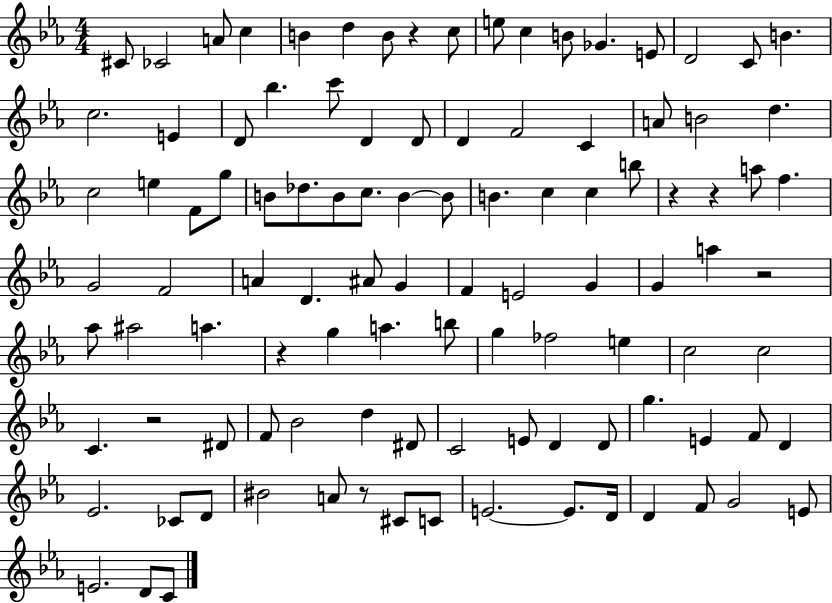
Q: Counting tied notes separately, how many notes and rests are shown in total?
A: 105